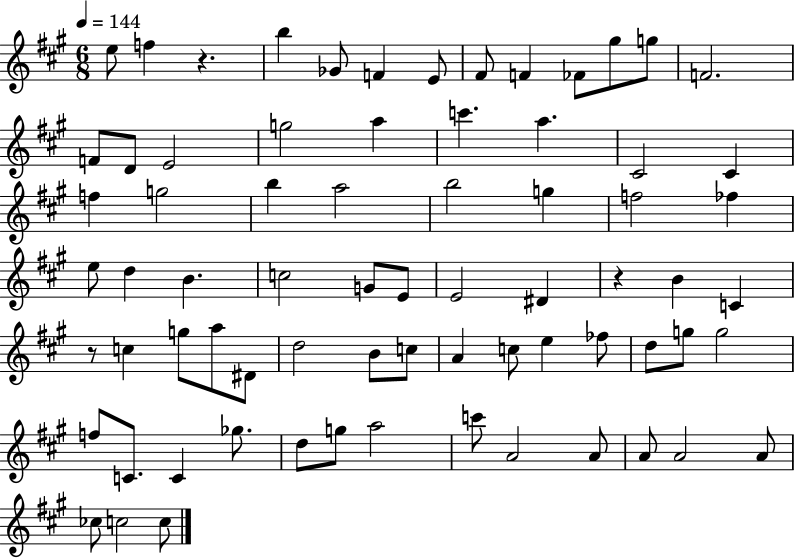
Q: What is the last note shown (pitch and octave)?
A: C5